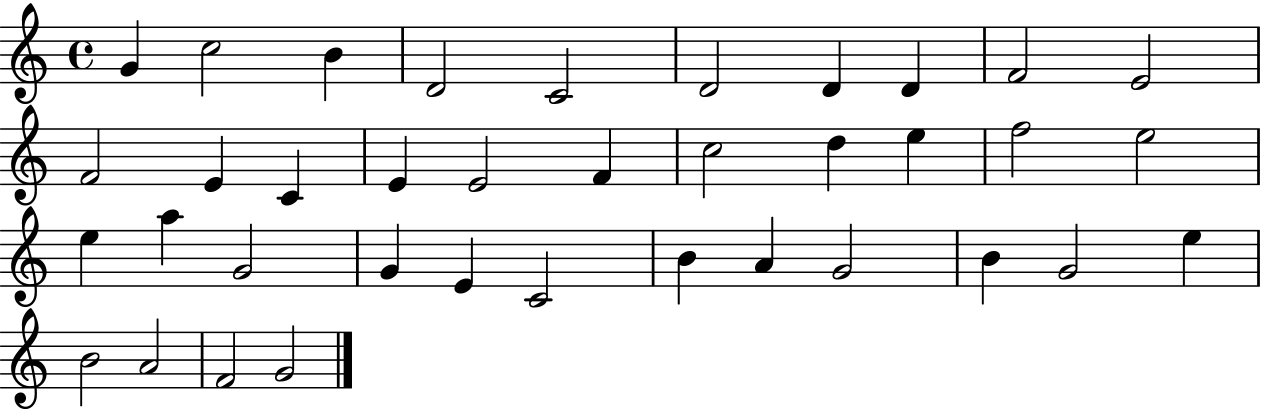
{
  \clef treble
  \time 4/4
  \defaultTimeSignature
  \key c \major
  g'4 c''2 b'4 | d'2 c'2 | d'2 d'4 d'4 | f'2 e'2 | \break f'2 e'4 c'4 | e'4 e'2 f'4 | c''2 d''4 e''4 | f''2 e''2 | \break e''4 a''4 g'2 | g'4 e'4 c'2 | b'4 a'4 g'2 | b'4 g'2 e''4 | \break b'2 a'2 | f'2 g'2 | \bar "|."
}